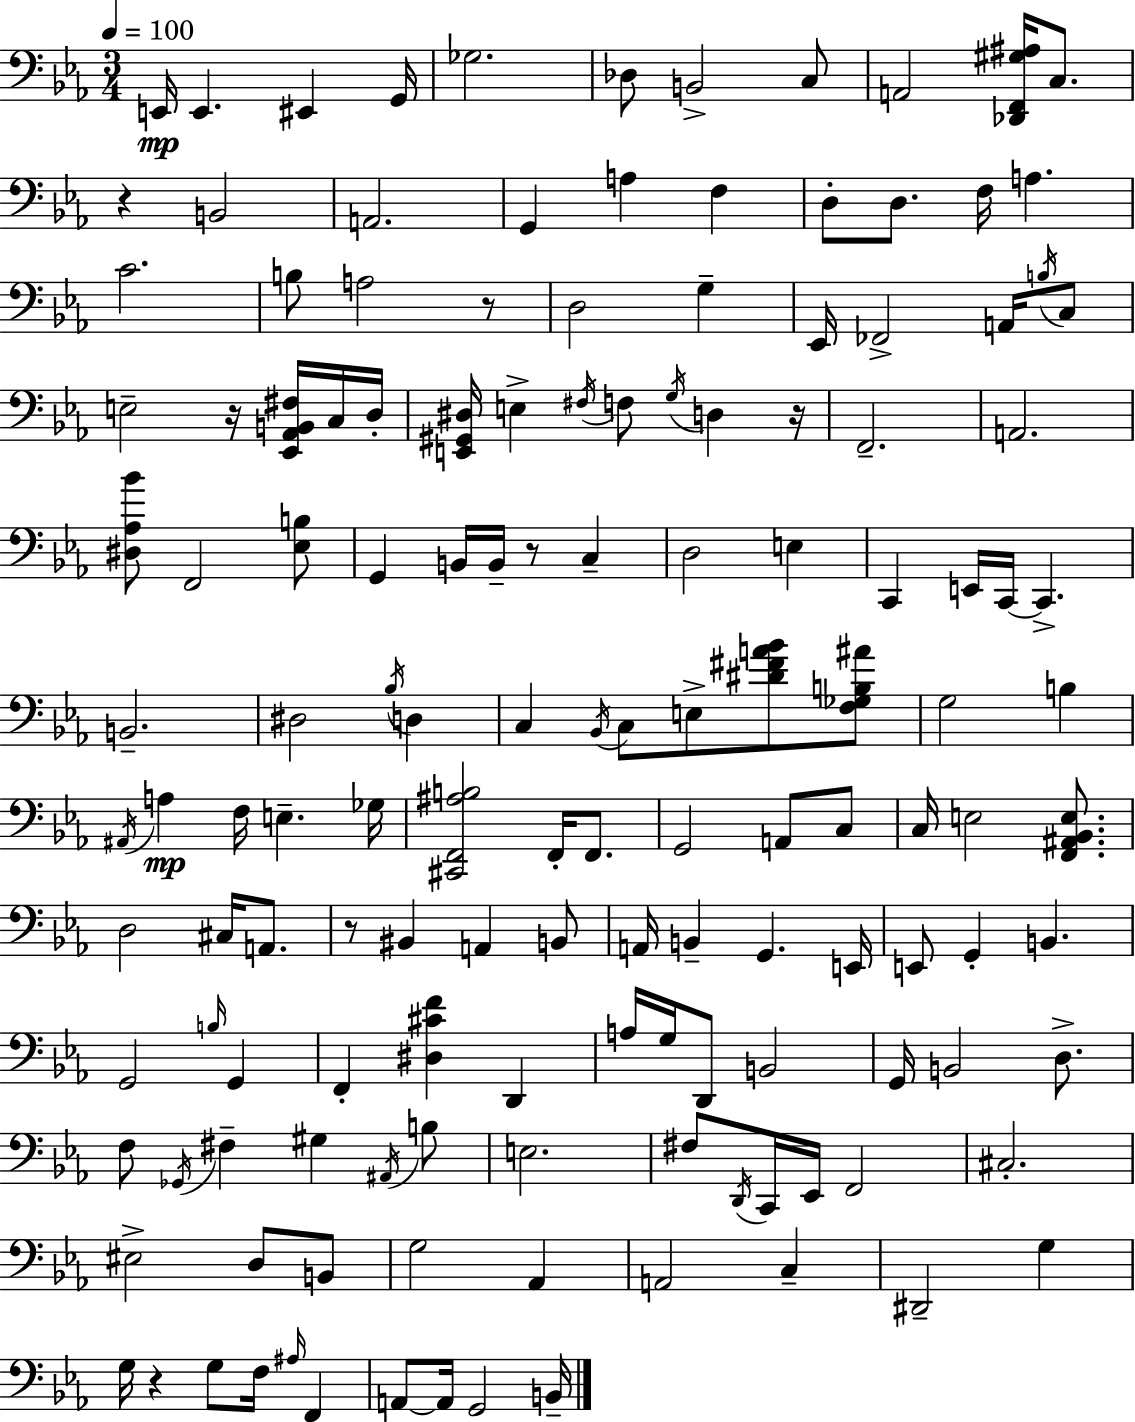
E2/s E2/q. E#2/q G2/s Gb3/h. Db3/e B2/h C3/e A2/h [Db2,F2,G#3,A#3]/s C3/e. R/q B2/h A2/h. G2/q A3/q F3/q D3/e D3/e. F3/s A3/q. C4/h. B3/e A3/h R/e D3/h G3/q Eb2/s Fb2/h A2/s {B3/s} C3/e E3/h R/s [Eb2,Ab2,B2,F#3]/s C3/s D3/s [E2,G#2,D#3]/s E3/q {F#3/s} F3/e {G3/s} D3/q R/s F2/h. A2/h. [D#3,Ab3,Bb4]/e F2/h [Eb3,B3]/e G2/q B2/s B2/s R/e C3/q D3/h E3/q C2/q E2/s C2/s C2/q. B2/h. D#3/h {Bb3/s} D3/q C3/q {Bb2/s} C3/e E3/e [D#4,F#4,A4,Bb4]/e [F3,Gb3,B3,A#4]/e G3/h B3/q {A#2/s} A3/q F3/s E3/q. Gb3/s [C#2,F2,A#3,B3]/h F2/s F2/e. G2/h A2/e C3/e C3/s E3/h [F2,A#2,Bb2,E3]/e. D3/h C#3/s A2/e. R/e B#2/q A2/q B2/e A2/s B2/q G2/q. E2/s E2/e G2/q B2/q. G2/h {B3/s} G2/q F2/q [D#3,C#4,F4]/q D2/q A3/s G3/s D2/e B2/h G2/s B2/h D3/e. F3/e {Gb2/s} F#3/q G#3/q {A#2/s} B3/e E3/h. F#3/e {D2/s} C2/s Eb2/s F2/h C#3/h. E#3/h D3/e B2/e G3/h Ab2/q A2/h C3/q D#2/h G3/q G3/s R/q G3/e F3/s {A#3/s} F2/q A2/e A2/s G2/h B2/s